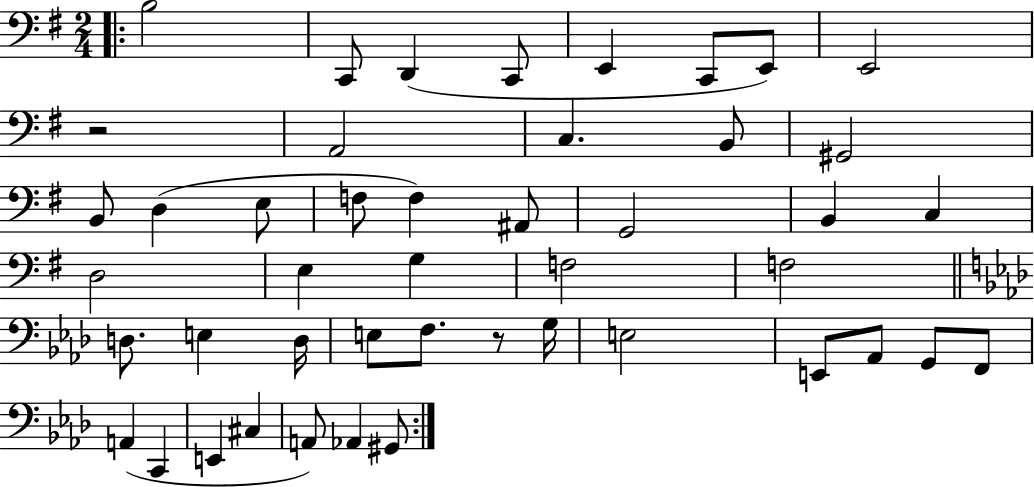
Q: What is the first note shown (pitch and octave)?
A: B3